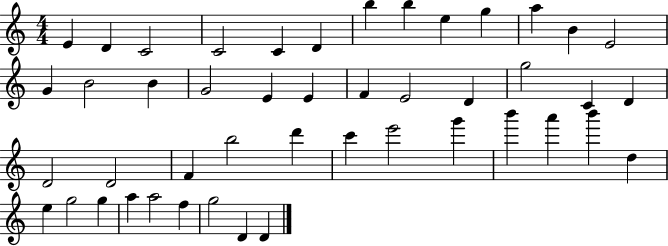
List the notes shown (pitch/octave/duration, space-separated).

E4/q D4/q C4/h C4/h C4/q D4/q B5/q B5/q E5/q G5/q A5/q B4/q E4/h G4/q B4/h B4/q G4/h E4/q E4/q F4/q E4/h D4/q G5/h C4/q D4/q D4/h D4/h F4/q B5/h D6/q C6/q E6/h G6/q B6/q A6/q B6/q D5/q E5/q G5/h G5/q A5/q A5/h F5/q G5/h D4/q D4/q